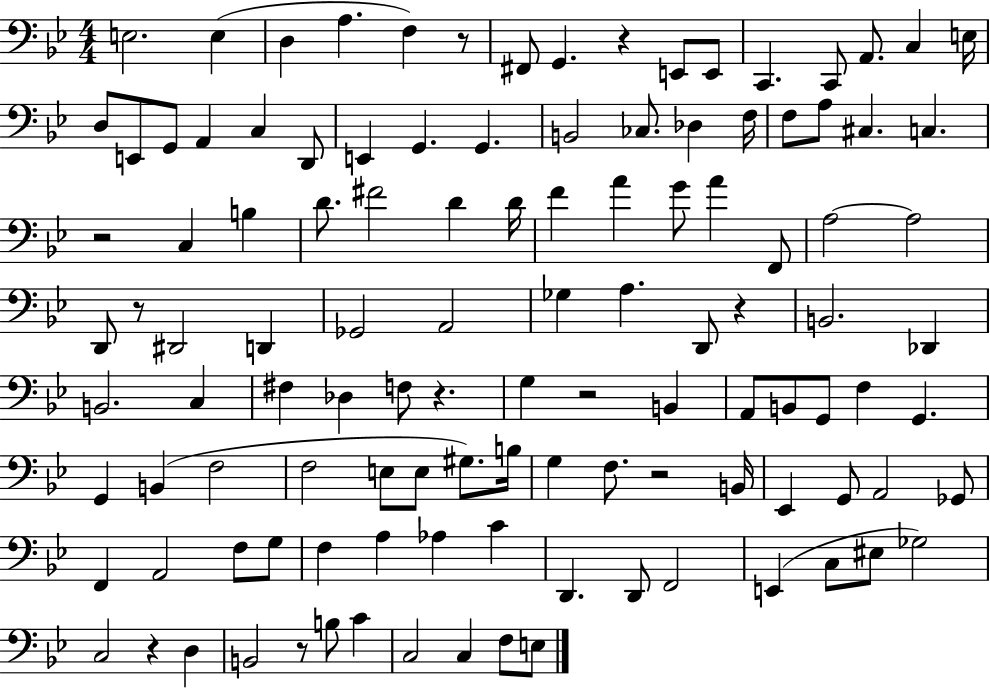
E3/h. E3/q D3/q A3/q. F3/q R/e F#2/e G2/q. R/q E2/e E2/e C2/q. C2/e A2/e. C3/q E3/s D3/e E2/e G2/e A2/q C3/q D2/e E2/q G2/q. G2/q. B2/h Cb3/e. Db3/q F3/s F3/e A3/e C#3/q. C3/q. R/h C3/q B3/q D4/e. F#4/h D4/q D4/s F4/q A4/q G4/e A4/q F2/e A3/h A3/h D2/e R/e D#2/h D2/q Gb2/h A2/h Gb3/q A3/q. D2/e R/q B2/h. Db2/q B2/h. C3/q F#3/q Db3/q F3/e R/q. G3/q R/h B2/q A2/e B2/e G2/e F3/q G2/q. G2/q B2/q F3/h F3/h E3/e E3/e G#3/e. B3/s G3/q F3/e. R/h B2/s Eb2/q G2/e A2/h Gb2/e F2/q A2/h F3/e G3/e F3/q A3/q Ab3/q C4/q D2/q. D2/e F2/h E2/q C3/e E#3/e Gb3/h C3/h R/q D3/q B2/h R/e B3/e C4/q C3/h C3/q F3/e E3/e